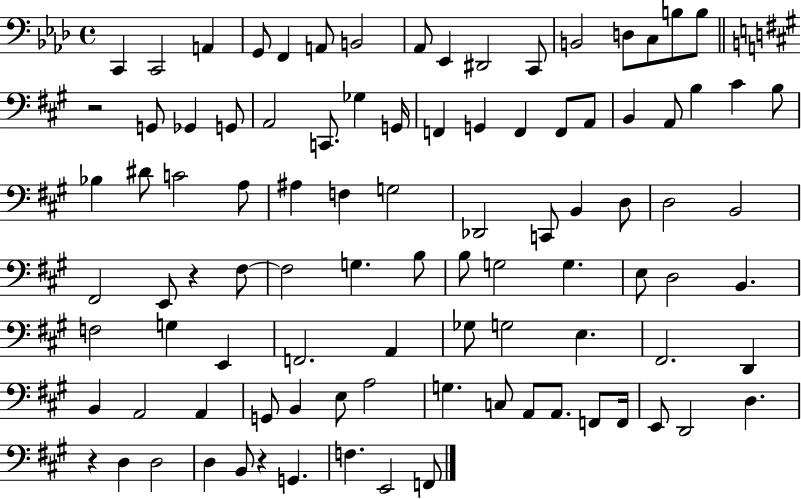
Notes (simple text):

C2/q C2/h A2/q G2/e F2/q A2/e B2/h Ab2/e Eb2/q D#2/h C2/e B2/h D3/e C3/e B3/e B3/e R/h G2/e Gb2/q G2/e A2/h C2/e. Gb3/q G2/s F2/q G2/q F2/q F2/e A2/e B2/q A2/e B3/q C#4/q B3/e Bb3/q D#4/e C4/h A3/e A#3/q F3/q G3/h Db2/h C2/e B2/q D3/e D3/h B2/h F#2/h E2/e R/q F#3/e F#3/h G3/q. B3/e B3/e G3/h G3/q. E3/e D3/h B2/q. F3/h G3/q E2/q F2/h. A2/q Gb3/e G3/h E3/q. F#2/h. D2/q B2/q A2/h A2/q G2/e B2/q E3/e A3/h G3/q. C3/e A2/e A2/e. F2/e F2/s E2/e D2/h D3/q. R/q D3/q D3/h D3/q B2/e R/q G2/q. F3/q. E2/h F2/e